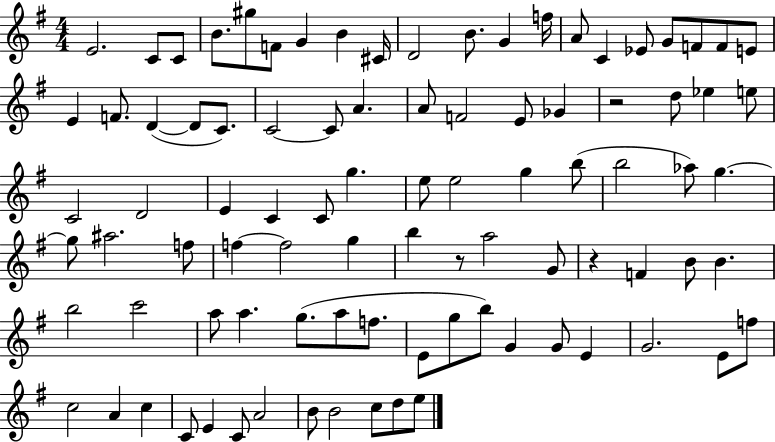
X:1
T:
M:4/4
L:1/8
K:G
E6 C C | B3/2 ^g =F =G2 B2 ^C/2 | D4 B3/2 G2 =f/2 | A C2 _E G =F =F =E |
E2 =F3/2 (D2- D C3/2) | C4- C A3 | A =F4 E _G2 | z4 d _e2 =e |
C4 D4 | E2 C2 C g3 | e e4 g2 (b | b4 _a) g3- |
g ^a6 =f | =f2- =f4 g2 | b2 z a4 G | z2 =F2 B B3 |
b4 c'4 | a a3 (g3/2 a =f3/2 | E g b) G2 G E2 | G6 E =f |
c4 A2 c2 | C E2 C A4 | B B4 c d e |]